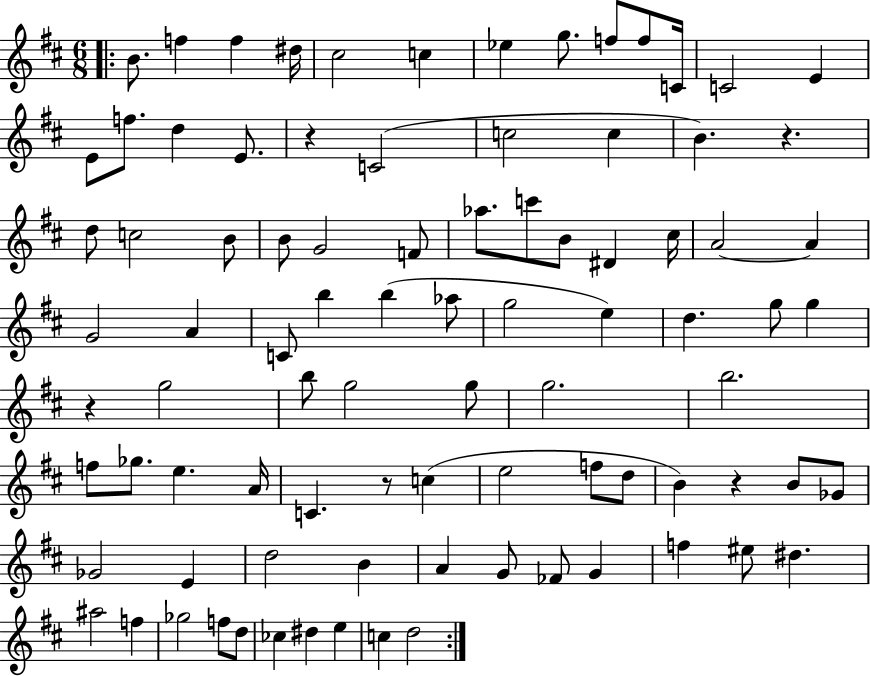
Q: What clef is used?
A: treble